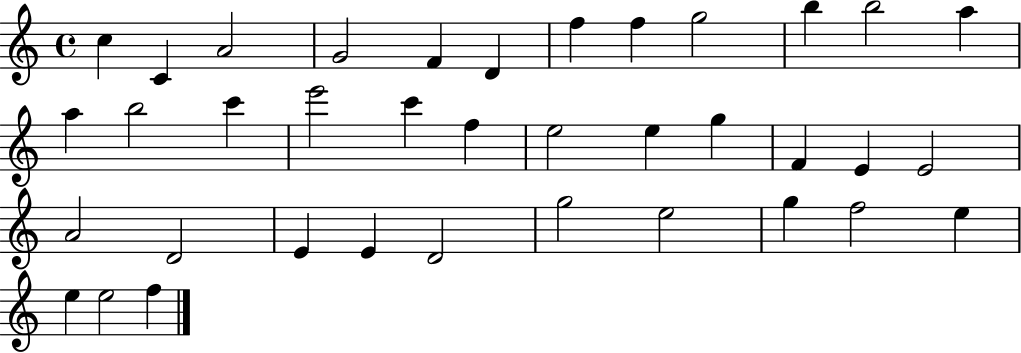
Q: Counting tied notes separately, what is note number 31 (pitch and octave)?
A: E5